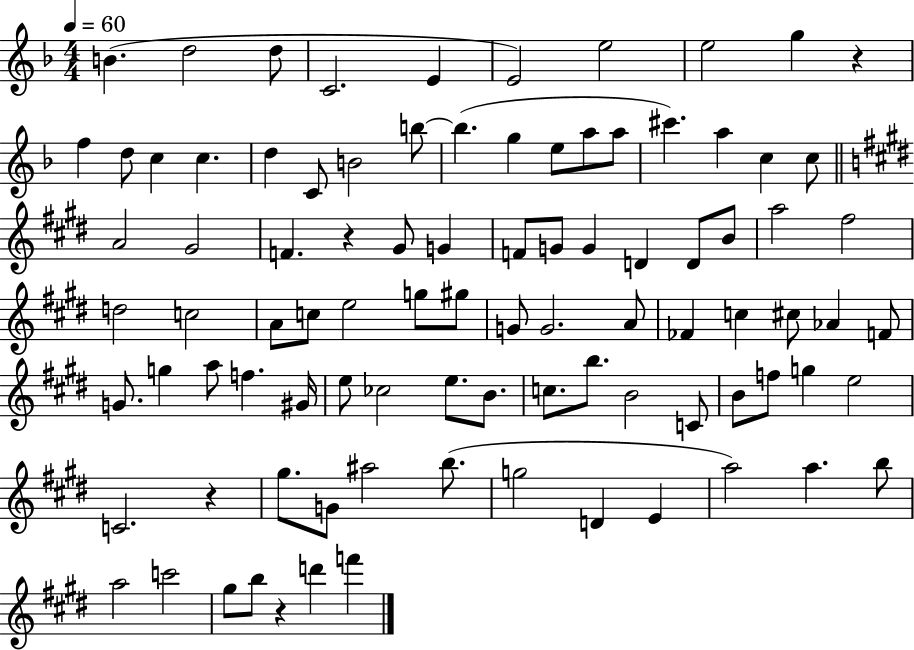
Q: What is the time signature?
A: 4/4